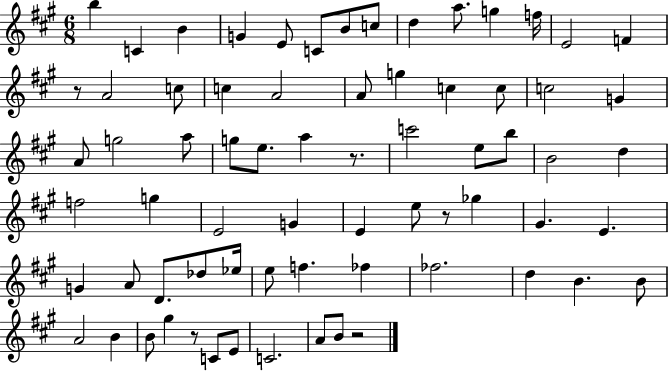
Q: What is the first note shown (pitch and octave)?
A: B5